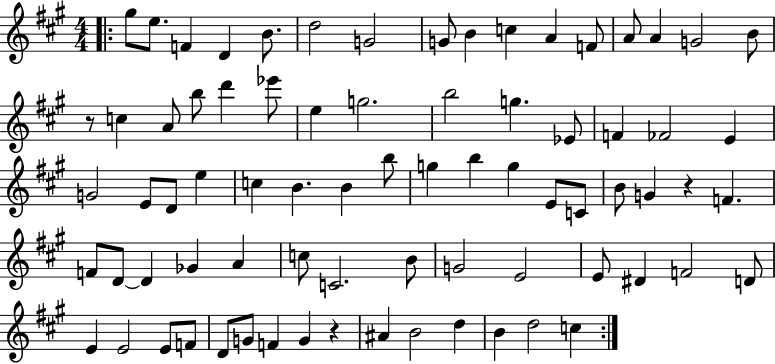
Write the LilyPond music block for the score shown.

{
  \clef treble
  \numericTimeSignature
  \time 4/4
  \key a \major
  \repeat volta 2 { \bar ".|:" gis''8 e''8. f'4 d'4 b'8. | d''2 g'2 | g'8 b'4 c''4 a'4 f'8 | a'8 a'4 g'2 b'8 | \break r8 c''4 a'8 b''8 d'''4 ees'''8 | e''4 g''2. | b''2 g''4. ees'8 | f'4 fes'2 e'4 | \break g'2 e'8 d'8 e''4 | c''4 b'4. b'4 b''8 | g''4 b''4 g''4 e'8 c'8 | b'8 g'4 r4 f'4. | \break f'8 d'8~ d'4 ges'4 a'4 | c''8 c'2. b'8 | g'2 e'2 | e'8 dis'4 f'2 d'8 | \break e'4 e'2 e'8 f'8 | d'8 g'8 f'4 g'4 r4 | ais'4 b'2 d''4 | b'4 d''2 c''4 | \break }
}